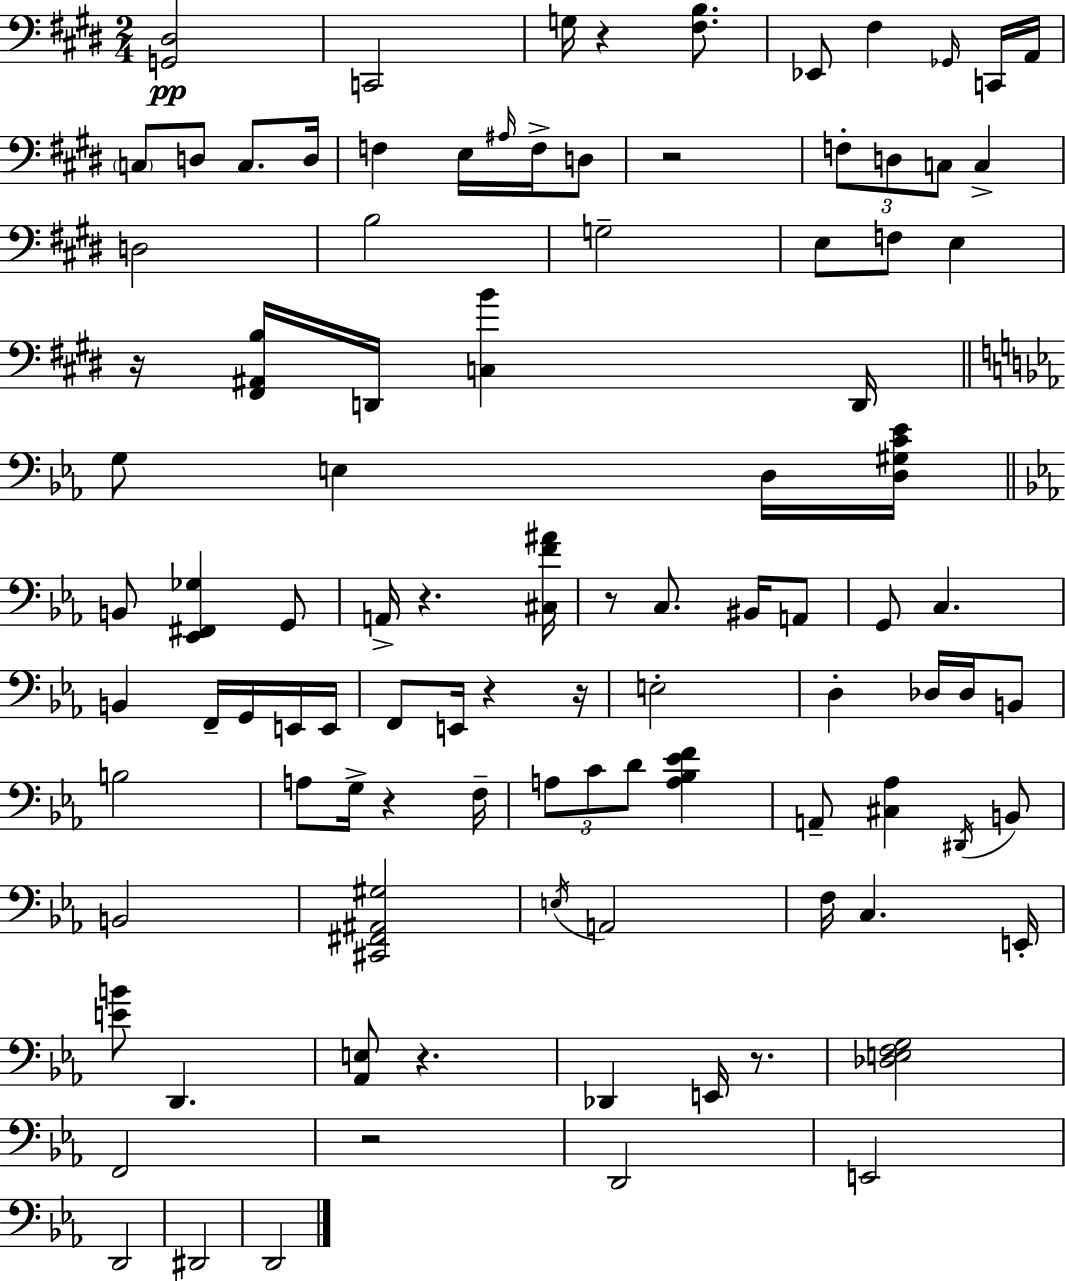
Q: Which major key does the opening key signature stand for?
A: E major